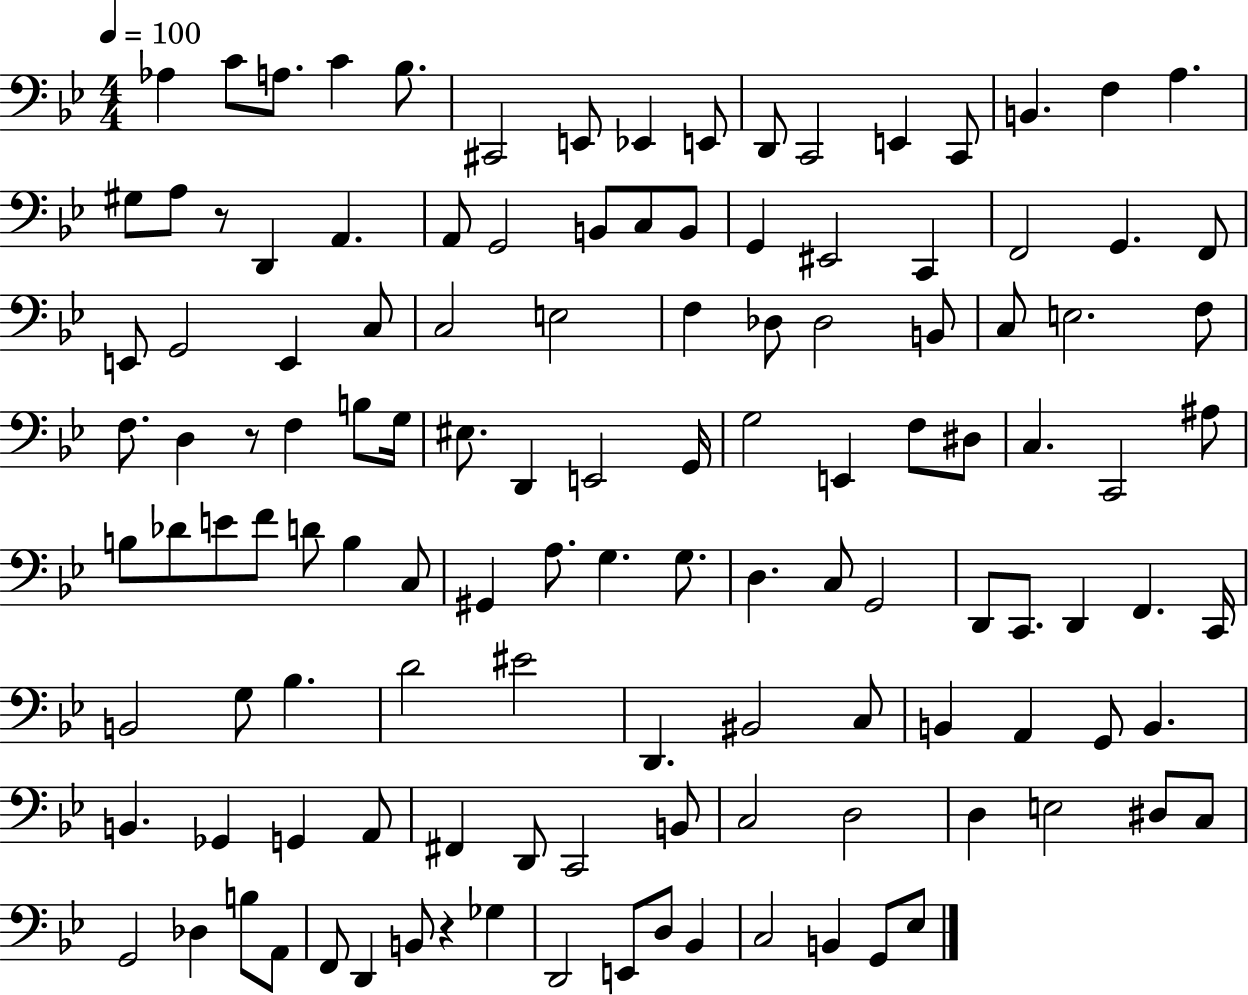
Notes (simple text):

Ab3/q C4/e A3/e. C4/q Bb3/e. C#2/h E2/e Eb2/q E2/e D2/e C2/h E2/q C2/e B2/q. F3/q A3/q. G#3/e A3/e R/e D2/q A2/q. A2/e G2/h B2/e C3/e B2/e G2/q E#2/h C2/q F2/h G2/q. F2/e E2/e G2/h E2/q C3/e C3/h E3/h F3/q Db3/e Db3/h B2/e C3/e E3/h. F3/e F3/e. D3/q R/e F3/q B3/e G3/s E#3/e. D2/q E2/h G2/s G3/h E2/q F3/e D#3/e C3/q. C2/h A#3/e B3/e Db4/e E4/e F4/e D4/e B3/q C3/e G#2/q A3/e. G3/q. G3/e. D3/q. C3/e G2/h D2/e C2/e. D2/q F2/q. C2/s B2/h G3/e Bb3/q. D4/h E#4/h D2/q. B#2/h C3/e B2/q A2/q G2/e B2/q. B2/q. Gb2/q G2/q A2/e F#2/q D2/e C2/h B2/e C3/h D3/h D3/q E3/h D#3/e C3/e G2/h Db3/q B3/e A2/e F2/e D2/q B2/e R/q Gb3/q D2/h E2/e D3/e Bb2/q C3/h B2/q G2/e Eb3/e